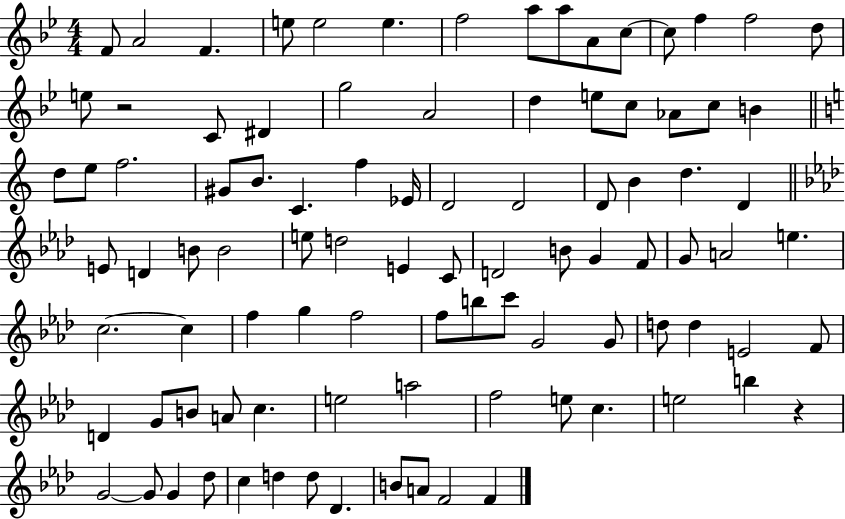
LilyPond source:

{
  \clef treble
  \numericTimeSignature
  \time 4/4
  \key bes \major
  f'8 a'2 f'4. | e''8 e''2 e''4. | f''2 a''8 a''8 a'8 c''8~ | c''8 f''4 f''2 d''8 | \break e''8 r2 c'8 dis'4 | g''2 a'2 | d''4 e''8 c''8 aes'8 c''8 b'4 | \bar "||" \break \key c \major d''8 e''8 f''2. | gis'8 b'8. c'4. f''4 ees'16 | d'2 d'2 | d'8 b'4 d''4. d'4 | \break \bar "||" \break \key aes \major e'8 d'4 b'8 b'2 | e''8 d''2 e'4 c'8 | d'2 b'8 g'4 f'8 | g'8 a'2 e''4. | \break c''2.~ c''4 | f''4 g''4 f''2 | f''8 b''8 c'''8 g'2 g'8 | d''8 d''4 e'2 f'8 | \break d'4 g'8 b'8 a'8 c''4. | e''2 a''2 | f''2 e''8 c''4. | e''2 b''4 r4 | \break g'2~ g'8 g'4 des''8 | c''4 d''4 d''8 des'4. | b'8 a'8 f'2 f'4 | \bar "|."
}